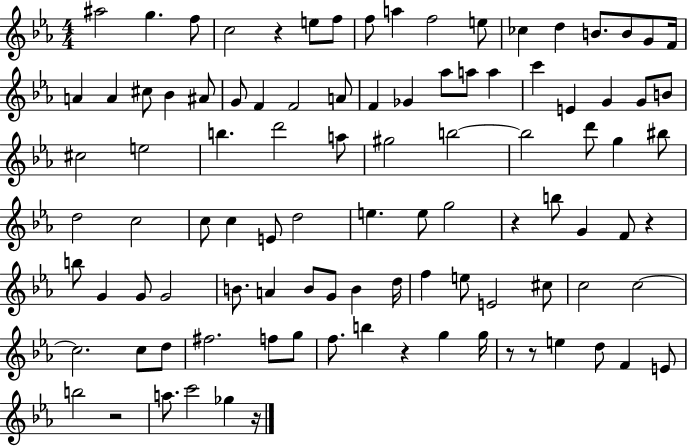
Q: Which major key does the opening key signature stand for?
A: Eb major